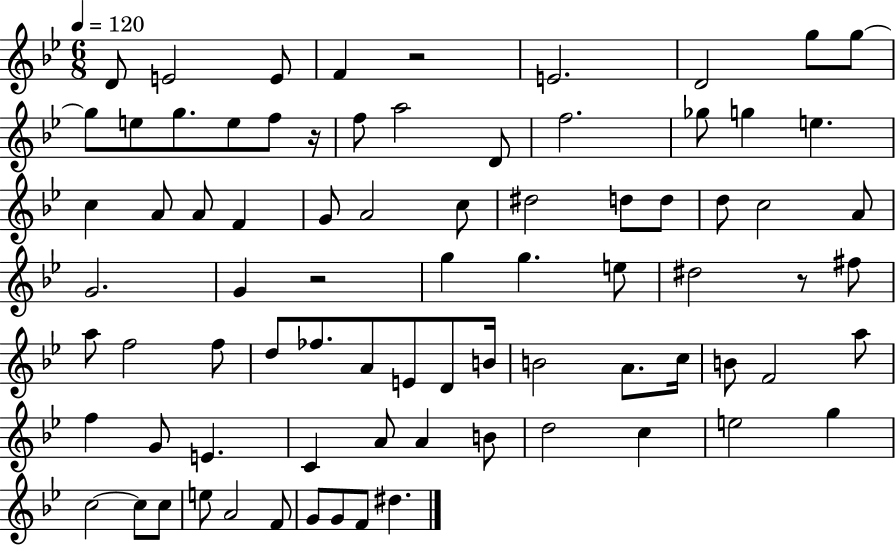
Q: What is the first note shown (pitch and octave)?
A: D4